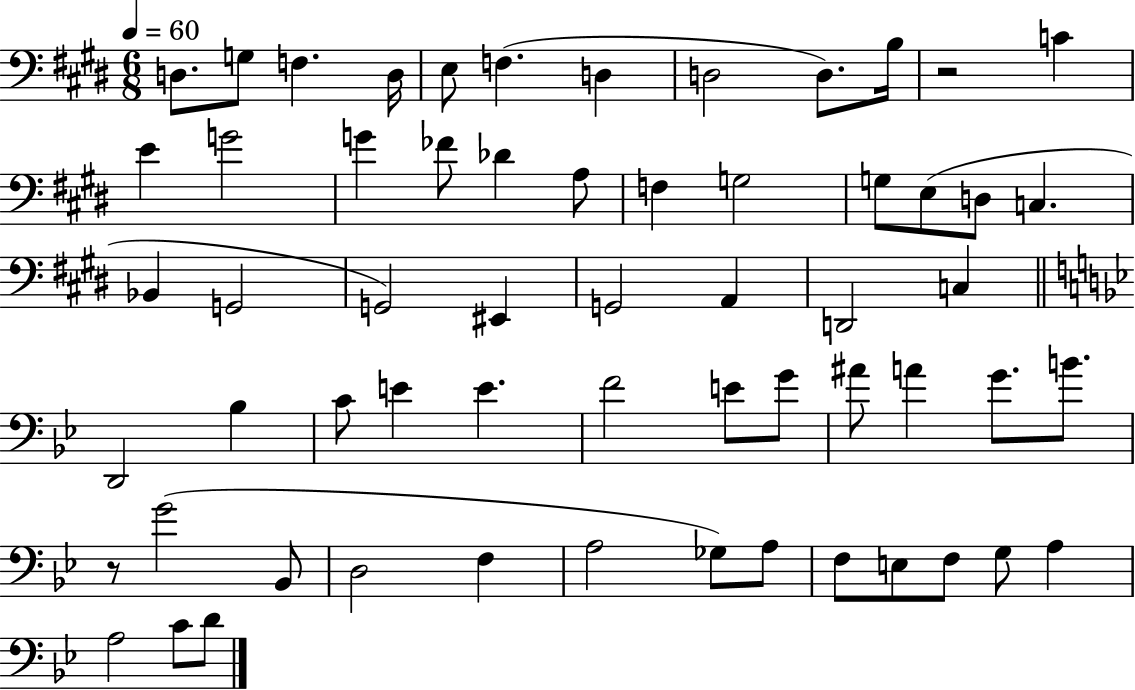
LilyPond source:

{
  \clef bass
  \numericTimeSignature
  \time 6/8
  \key e \major
  \tempo 4 = 60
  d8. g8 f4. d16 | e8 f4.( d4 | d2 d8.) b16 | r2 c'4 | \break e'4 g'2 | g'4 fes'8 des'4 a8 | f4 g2 | g8 e8( d8 c4. | \break bes,4 g,2 | g,2) eis,4 | g,2 a,4 | d,2 c4 | \break \bar "||" \break \key bes \major d,2 bes4 | c'8 e'4 e'4. | f'2 e'8 g'8 | ais'8 a'4 g'8. b'8. | \break r8 g'2( bes,8 | d2 f4 | a2 ges8) a8 | f8 e8 f8 g8 a4 | \break a2 c'8 d'8 | \bar "|."
}